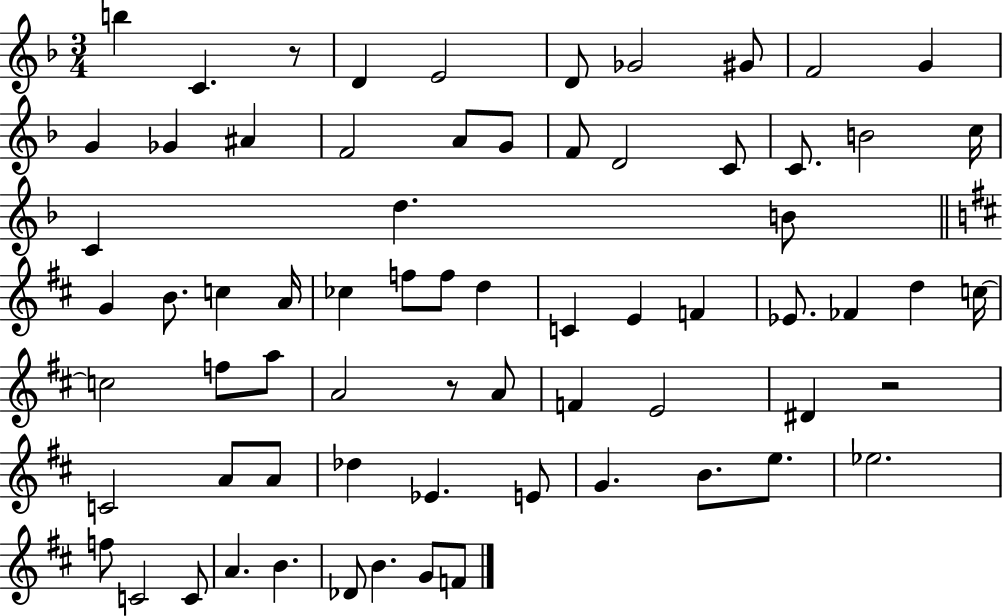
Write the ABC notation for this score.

X:1
T:
M:3/4
L:1/8
K:F
=b2 C3 z | D2 E4 | D _G4 ^G | F4 G2 |
G2 _G2 ^A2 | F4 A G | F D4 C | C3/2 =B4 c/2 |
C2 d3 =B ||
K:D
G2 B3/2 =c2 A/2 | _c2 =f =f d2 | =C2 E2 =F2 | _E3/2 _F2 d2 =c/2- |
=c4 =f a | A4 z A | =F2 E4 | ^D2 z4 |
=C4 A A | _d2 _E3 =E | G3 B3/2 e3/2 | _e6 |
=f =C4 =C | A3 B3 | _D B3 G =F |]